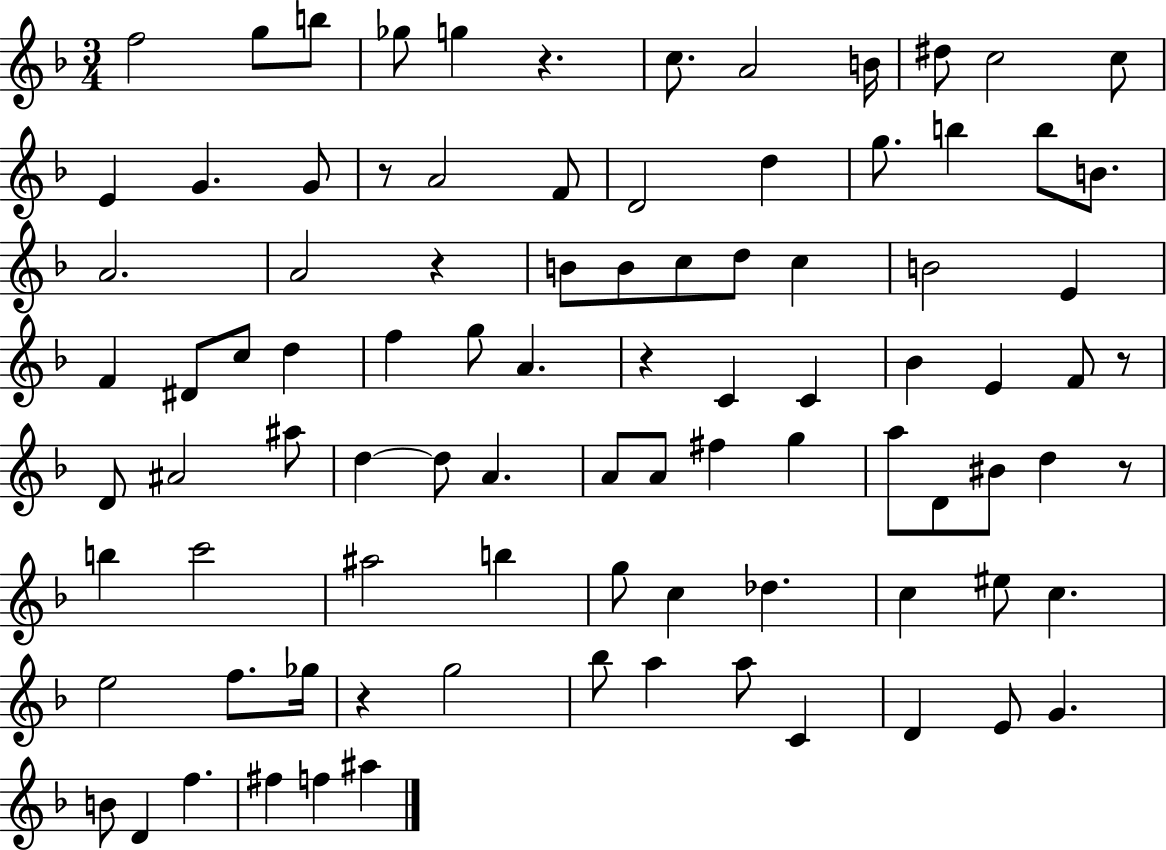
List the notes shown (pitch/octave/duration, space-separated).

F5/h G5/e B5/e Gb5/e G5/q R/q. C5/e. A4/h B4/s D#5/e C5/h C5/e E4/q G4/q. G4/e R/e A4/h F4/e D4/h D5/q G5/e. B5/q B5/e B4/e. A4/h. A4/h R/q B4/e B4/e C5/e D5/e C5/q B4/h E4/q F4/q D#4/e C5/e D5/q F5/q G5/e A4/q. R/q C4/q C4/q Bb4/q E4/q F4/e R/e D4/e A#4/h A#5/e D5/q D5/e A4/q. A4/e A4/e F#5/q G5/q A5/e D4/e B#4/e D5/q R/e B5/q C6/h A#5/h B5/q G5/e C5/q Db5/q. C5/q E#5/e C5/q. E5/h F5/e. Gb5/s R/q G5/h Bb5/e A5/q A5/e C4/q D4/q E4/e G4/q. B4/e D4/q F5/q. F#5/q F5/q A#5/q